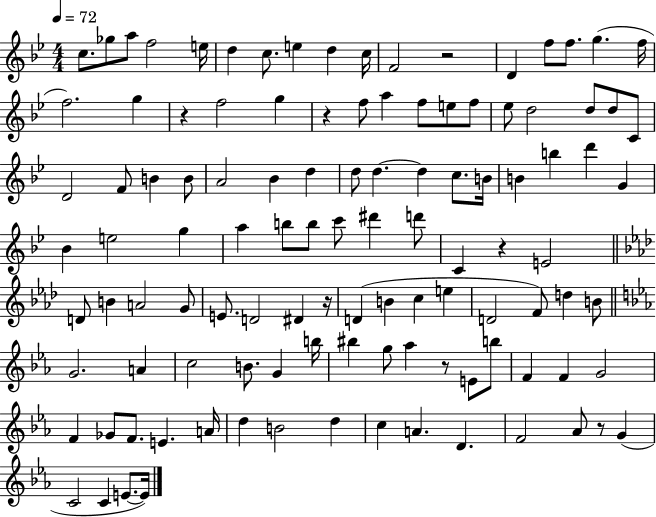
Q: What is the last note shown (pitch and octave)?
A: E4